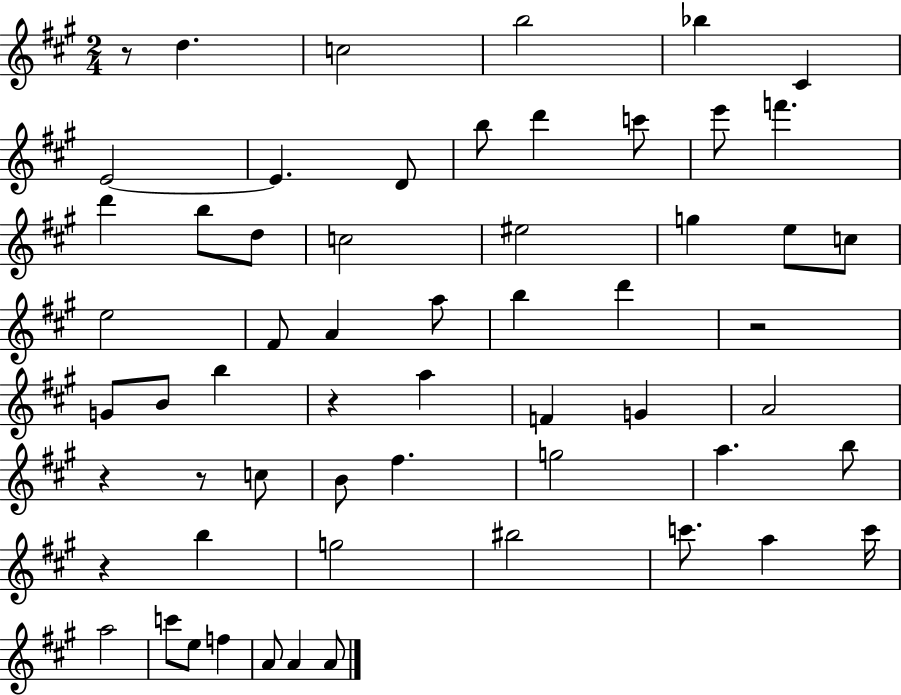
X:1
T:
M:2/4
L:1/8
K:A
z d3 | =c4 | b4 | _b2 C2 |
E4- | E3 D | b d'2 =c' | e' =f'3 |
d'2 b d | =c4 | ^e4 | =g2 e =c |
e4 | F A2 a | b2 d'2 | z4 |
=G B b2 | z2 a2 | =F2 =G2 | A4 |
z2 z =c | B f3 | =g4 | a3 b |
z2 b2 | =g4 | ^b4 | =c'3/2 a2 =c'/2 |
a4 | =c' e =f2 | A A2 A |]